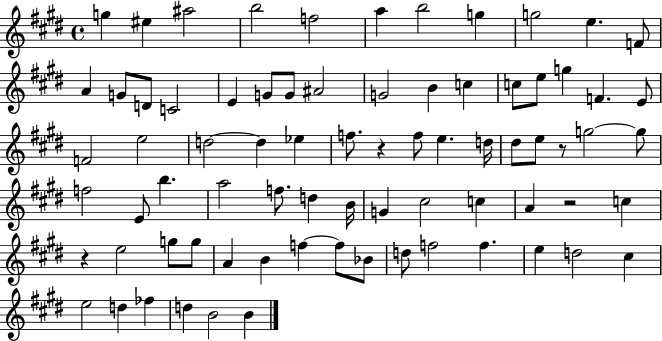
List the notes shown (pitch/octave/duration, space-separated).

G5/q E#5/q A#5/h B5/h F5/h A5/q B5/h G5/q G5/h E5/q. F4/e A4/q G4/e D4/e C4/h E4/q G4/e G4/e A#4/h G4/h B4/q C5/q C5/e E5/e G5/q F4/q. E4/e F4/h E5/h D5/h D5/q Eb5/q F5/e. R/q F5/e E5/q. D5/s D#5/e E5/e R/e G5/h G5/e F5/h E4/e B5/q. A5/h F5/e. D5/q B4/s G4/q C#5/h C5/q A4/q R/h C5/q R/q E5/h G5/e G5/e A4/q B4/q F5/q F5/e Bb4/e D5/e F5/h F5/q. E5/q D5/h C#5/q E5/h D5/q Fb5/q D5/q B4/h B4/q